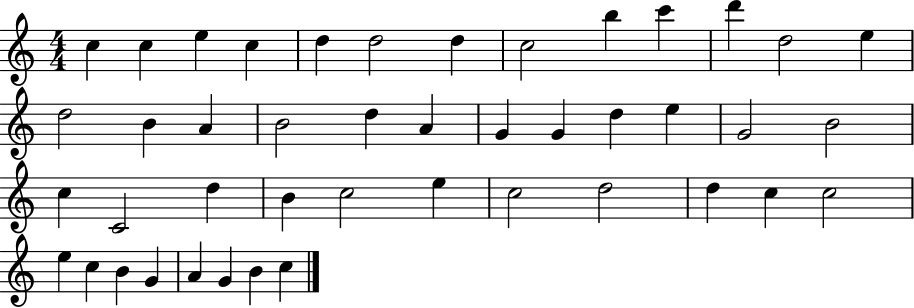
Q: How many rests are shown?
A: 0